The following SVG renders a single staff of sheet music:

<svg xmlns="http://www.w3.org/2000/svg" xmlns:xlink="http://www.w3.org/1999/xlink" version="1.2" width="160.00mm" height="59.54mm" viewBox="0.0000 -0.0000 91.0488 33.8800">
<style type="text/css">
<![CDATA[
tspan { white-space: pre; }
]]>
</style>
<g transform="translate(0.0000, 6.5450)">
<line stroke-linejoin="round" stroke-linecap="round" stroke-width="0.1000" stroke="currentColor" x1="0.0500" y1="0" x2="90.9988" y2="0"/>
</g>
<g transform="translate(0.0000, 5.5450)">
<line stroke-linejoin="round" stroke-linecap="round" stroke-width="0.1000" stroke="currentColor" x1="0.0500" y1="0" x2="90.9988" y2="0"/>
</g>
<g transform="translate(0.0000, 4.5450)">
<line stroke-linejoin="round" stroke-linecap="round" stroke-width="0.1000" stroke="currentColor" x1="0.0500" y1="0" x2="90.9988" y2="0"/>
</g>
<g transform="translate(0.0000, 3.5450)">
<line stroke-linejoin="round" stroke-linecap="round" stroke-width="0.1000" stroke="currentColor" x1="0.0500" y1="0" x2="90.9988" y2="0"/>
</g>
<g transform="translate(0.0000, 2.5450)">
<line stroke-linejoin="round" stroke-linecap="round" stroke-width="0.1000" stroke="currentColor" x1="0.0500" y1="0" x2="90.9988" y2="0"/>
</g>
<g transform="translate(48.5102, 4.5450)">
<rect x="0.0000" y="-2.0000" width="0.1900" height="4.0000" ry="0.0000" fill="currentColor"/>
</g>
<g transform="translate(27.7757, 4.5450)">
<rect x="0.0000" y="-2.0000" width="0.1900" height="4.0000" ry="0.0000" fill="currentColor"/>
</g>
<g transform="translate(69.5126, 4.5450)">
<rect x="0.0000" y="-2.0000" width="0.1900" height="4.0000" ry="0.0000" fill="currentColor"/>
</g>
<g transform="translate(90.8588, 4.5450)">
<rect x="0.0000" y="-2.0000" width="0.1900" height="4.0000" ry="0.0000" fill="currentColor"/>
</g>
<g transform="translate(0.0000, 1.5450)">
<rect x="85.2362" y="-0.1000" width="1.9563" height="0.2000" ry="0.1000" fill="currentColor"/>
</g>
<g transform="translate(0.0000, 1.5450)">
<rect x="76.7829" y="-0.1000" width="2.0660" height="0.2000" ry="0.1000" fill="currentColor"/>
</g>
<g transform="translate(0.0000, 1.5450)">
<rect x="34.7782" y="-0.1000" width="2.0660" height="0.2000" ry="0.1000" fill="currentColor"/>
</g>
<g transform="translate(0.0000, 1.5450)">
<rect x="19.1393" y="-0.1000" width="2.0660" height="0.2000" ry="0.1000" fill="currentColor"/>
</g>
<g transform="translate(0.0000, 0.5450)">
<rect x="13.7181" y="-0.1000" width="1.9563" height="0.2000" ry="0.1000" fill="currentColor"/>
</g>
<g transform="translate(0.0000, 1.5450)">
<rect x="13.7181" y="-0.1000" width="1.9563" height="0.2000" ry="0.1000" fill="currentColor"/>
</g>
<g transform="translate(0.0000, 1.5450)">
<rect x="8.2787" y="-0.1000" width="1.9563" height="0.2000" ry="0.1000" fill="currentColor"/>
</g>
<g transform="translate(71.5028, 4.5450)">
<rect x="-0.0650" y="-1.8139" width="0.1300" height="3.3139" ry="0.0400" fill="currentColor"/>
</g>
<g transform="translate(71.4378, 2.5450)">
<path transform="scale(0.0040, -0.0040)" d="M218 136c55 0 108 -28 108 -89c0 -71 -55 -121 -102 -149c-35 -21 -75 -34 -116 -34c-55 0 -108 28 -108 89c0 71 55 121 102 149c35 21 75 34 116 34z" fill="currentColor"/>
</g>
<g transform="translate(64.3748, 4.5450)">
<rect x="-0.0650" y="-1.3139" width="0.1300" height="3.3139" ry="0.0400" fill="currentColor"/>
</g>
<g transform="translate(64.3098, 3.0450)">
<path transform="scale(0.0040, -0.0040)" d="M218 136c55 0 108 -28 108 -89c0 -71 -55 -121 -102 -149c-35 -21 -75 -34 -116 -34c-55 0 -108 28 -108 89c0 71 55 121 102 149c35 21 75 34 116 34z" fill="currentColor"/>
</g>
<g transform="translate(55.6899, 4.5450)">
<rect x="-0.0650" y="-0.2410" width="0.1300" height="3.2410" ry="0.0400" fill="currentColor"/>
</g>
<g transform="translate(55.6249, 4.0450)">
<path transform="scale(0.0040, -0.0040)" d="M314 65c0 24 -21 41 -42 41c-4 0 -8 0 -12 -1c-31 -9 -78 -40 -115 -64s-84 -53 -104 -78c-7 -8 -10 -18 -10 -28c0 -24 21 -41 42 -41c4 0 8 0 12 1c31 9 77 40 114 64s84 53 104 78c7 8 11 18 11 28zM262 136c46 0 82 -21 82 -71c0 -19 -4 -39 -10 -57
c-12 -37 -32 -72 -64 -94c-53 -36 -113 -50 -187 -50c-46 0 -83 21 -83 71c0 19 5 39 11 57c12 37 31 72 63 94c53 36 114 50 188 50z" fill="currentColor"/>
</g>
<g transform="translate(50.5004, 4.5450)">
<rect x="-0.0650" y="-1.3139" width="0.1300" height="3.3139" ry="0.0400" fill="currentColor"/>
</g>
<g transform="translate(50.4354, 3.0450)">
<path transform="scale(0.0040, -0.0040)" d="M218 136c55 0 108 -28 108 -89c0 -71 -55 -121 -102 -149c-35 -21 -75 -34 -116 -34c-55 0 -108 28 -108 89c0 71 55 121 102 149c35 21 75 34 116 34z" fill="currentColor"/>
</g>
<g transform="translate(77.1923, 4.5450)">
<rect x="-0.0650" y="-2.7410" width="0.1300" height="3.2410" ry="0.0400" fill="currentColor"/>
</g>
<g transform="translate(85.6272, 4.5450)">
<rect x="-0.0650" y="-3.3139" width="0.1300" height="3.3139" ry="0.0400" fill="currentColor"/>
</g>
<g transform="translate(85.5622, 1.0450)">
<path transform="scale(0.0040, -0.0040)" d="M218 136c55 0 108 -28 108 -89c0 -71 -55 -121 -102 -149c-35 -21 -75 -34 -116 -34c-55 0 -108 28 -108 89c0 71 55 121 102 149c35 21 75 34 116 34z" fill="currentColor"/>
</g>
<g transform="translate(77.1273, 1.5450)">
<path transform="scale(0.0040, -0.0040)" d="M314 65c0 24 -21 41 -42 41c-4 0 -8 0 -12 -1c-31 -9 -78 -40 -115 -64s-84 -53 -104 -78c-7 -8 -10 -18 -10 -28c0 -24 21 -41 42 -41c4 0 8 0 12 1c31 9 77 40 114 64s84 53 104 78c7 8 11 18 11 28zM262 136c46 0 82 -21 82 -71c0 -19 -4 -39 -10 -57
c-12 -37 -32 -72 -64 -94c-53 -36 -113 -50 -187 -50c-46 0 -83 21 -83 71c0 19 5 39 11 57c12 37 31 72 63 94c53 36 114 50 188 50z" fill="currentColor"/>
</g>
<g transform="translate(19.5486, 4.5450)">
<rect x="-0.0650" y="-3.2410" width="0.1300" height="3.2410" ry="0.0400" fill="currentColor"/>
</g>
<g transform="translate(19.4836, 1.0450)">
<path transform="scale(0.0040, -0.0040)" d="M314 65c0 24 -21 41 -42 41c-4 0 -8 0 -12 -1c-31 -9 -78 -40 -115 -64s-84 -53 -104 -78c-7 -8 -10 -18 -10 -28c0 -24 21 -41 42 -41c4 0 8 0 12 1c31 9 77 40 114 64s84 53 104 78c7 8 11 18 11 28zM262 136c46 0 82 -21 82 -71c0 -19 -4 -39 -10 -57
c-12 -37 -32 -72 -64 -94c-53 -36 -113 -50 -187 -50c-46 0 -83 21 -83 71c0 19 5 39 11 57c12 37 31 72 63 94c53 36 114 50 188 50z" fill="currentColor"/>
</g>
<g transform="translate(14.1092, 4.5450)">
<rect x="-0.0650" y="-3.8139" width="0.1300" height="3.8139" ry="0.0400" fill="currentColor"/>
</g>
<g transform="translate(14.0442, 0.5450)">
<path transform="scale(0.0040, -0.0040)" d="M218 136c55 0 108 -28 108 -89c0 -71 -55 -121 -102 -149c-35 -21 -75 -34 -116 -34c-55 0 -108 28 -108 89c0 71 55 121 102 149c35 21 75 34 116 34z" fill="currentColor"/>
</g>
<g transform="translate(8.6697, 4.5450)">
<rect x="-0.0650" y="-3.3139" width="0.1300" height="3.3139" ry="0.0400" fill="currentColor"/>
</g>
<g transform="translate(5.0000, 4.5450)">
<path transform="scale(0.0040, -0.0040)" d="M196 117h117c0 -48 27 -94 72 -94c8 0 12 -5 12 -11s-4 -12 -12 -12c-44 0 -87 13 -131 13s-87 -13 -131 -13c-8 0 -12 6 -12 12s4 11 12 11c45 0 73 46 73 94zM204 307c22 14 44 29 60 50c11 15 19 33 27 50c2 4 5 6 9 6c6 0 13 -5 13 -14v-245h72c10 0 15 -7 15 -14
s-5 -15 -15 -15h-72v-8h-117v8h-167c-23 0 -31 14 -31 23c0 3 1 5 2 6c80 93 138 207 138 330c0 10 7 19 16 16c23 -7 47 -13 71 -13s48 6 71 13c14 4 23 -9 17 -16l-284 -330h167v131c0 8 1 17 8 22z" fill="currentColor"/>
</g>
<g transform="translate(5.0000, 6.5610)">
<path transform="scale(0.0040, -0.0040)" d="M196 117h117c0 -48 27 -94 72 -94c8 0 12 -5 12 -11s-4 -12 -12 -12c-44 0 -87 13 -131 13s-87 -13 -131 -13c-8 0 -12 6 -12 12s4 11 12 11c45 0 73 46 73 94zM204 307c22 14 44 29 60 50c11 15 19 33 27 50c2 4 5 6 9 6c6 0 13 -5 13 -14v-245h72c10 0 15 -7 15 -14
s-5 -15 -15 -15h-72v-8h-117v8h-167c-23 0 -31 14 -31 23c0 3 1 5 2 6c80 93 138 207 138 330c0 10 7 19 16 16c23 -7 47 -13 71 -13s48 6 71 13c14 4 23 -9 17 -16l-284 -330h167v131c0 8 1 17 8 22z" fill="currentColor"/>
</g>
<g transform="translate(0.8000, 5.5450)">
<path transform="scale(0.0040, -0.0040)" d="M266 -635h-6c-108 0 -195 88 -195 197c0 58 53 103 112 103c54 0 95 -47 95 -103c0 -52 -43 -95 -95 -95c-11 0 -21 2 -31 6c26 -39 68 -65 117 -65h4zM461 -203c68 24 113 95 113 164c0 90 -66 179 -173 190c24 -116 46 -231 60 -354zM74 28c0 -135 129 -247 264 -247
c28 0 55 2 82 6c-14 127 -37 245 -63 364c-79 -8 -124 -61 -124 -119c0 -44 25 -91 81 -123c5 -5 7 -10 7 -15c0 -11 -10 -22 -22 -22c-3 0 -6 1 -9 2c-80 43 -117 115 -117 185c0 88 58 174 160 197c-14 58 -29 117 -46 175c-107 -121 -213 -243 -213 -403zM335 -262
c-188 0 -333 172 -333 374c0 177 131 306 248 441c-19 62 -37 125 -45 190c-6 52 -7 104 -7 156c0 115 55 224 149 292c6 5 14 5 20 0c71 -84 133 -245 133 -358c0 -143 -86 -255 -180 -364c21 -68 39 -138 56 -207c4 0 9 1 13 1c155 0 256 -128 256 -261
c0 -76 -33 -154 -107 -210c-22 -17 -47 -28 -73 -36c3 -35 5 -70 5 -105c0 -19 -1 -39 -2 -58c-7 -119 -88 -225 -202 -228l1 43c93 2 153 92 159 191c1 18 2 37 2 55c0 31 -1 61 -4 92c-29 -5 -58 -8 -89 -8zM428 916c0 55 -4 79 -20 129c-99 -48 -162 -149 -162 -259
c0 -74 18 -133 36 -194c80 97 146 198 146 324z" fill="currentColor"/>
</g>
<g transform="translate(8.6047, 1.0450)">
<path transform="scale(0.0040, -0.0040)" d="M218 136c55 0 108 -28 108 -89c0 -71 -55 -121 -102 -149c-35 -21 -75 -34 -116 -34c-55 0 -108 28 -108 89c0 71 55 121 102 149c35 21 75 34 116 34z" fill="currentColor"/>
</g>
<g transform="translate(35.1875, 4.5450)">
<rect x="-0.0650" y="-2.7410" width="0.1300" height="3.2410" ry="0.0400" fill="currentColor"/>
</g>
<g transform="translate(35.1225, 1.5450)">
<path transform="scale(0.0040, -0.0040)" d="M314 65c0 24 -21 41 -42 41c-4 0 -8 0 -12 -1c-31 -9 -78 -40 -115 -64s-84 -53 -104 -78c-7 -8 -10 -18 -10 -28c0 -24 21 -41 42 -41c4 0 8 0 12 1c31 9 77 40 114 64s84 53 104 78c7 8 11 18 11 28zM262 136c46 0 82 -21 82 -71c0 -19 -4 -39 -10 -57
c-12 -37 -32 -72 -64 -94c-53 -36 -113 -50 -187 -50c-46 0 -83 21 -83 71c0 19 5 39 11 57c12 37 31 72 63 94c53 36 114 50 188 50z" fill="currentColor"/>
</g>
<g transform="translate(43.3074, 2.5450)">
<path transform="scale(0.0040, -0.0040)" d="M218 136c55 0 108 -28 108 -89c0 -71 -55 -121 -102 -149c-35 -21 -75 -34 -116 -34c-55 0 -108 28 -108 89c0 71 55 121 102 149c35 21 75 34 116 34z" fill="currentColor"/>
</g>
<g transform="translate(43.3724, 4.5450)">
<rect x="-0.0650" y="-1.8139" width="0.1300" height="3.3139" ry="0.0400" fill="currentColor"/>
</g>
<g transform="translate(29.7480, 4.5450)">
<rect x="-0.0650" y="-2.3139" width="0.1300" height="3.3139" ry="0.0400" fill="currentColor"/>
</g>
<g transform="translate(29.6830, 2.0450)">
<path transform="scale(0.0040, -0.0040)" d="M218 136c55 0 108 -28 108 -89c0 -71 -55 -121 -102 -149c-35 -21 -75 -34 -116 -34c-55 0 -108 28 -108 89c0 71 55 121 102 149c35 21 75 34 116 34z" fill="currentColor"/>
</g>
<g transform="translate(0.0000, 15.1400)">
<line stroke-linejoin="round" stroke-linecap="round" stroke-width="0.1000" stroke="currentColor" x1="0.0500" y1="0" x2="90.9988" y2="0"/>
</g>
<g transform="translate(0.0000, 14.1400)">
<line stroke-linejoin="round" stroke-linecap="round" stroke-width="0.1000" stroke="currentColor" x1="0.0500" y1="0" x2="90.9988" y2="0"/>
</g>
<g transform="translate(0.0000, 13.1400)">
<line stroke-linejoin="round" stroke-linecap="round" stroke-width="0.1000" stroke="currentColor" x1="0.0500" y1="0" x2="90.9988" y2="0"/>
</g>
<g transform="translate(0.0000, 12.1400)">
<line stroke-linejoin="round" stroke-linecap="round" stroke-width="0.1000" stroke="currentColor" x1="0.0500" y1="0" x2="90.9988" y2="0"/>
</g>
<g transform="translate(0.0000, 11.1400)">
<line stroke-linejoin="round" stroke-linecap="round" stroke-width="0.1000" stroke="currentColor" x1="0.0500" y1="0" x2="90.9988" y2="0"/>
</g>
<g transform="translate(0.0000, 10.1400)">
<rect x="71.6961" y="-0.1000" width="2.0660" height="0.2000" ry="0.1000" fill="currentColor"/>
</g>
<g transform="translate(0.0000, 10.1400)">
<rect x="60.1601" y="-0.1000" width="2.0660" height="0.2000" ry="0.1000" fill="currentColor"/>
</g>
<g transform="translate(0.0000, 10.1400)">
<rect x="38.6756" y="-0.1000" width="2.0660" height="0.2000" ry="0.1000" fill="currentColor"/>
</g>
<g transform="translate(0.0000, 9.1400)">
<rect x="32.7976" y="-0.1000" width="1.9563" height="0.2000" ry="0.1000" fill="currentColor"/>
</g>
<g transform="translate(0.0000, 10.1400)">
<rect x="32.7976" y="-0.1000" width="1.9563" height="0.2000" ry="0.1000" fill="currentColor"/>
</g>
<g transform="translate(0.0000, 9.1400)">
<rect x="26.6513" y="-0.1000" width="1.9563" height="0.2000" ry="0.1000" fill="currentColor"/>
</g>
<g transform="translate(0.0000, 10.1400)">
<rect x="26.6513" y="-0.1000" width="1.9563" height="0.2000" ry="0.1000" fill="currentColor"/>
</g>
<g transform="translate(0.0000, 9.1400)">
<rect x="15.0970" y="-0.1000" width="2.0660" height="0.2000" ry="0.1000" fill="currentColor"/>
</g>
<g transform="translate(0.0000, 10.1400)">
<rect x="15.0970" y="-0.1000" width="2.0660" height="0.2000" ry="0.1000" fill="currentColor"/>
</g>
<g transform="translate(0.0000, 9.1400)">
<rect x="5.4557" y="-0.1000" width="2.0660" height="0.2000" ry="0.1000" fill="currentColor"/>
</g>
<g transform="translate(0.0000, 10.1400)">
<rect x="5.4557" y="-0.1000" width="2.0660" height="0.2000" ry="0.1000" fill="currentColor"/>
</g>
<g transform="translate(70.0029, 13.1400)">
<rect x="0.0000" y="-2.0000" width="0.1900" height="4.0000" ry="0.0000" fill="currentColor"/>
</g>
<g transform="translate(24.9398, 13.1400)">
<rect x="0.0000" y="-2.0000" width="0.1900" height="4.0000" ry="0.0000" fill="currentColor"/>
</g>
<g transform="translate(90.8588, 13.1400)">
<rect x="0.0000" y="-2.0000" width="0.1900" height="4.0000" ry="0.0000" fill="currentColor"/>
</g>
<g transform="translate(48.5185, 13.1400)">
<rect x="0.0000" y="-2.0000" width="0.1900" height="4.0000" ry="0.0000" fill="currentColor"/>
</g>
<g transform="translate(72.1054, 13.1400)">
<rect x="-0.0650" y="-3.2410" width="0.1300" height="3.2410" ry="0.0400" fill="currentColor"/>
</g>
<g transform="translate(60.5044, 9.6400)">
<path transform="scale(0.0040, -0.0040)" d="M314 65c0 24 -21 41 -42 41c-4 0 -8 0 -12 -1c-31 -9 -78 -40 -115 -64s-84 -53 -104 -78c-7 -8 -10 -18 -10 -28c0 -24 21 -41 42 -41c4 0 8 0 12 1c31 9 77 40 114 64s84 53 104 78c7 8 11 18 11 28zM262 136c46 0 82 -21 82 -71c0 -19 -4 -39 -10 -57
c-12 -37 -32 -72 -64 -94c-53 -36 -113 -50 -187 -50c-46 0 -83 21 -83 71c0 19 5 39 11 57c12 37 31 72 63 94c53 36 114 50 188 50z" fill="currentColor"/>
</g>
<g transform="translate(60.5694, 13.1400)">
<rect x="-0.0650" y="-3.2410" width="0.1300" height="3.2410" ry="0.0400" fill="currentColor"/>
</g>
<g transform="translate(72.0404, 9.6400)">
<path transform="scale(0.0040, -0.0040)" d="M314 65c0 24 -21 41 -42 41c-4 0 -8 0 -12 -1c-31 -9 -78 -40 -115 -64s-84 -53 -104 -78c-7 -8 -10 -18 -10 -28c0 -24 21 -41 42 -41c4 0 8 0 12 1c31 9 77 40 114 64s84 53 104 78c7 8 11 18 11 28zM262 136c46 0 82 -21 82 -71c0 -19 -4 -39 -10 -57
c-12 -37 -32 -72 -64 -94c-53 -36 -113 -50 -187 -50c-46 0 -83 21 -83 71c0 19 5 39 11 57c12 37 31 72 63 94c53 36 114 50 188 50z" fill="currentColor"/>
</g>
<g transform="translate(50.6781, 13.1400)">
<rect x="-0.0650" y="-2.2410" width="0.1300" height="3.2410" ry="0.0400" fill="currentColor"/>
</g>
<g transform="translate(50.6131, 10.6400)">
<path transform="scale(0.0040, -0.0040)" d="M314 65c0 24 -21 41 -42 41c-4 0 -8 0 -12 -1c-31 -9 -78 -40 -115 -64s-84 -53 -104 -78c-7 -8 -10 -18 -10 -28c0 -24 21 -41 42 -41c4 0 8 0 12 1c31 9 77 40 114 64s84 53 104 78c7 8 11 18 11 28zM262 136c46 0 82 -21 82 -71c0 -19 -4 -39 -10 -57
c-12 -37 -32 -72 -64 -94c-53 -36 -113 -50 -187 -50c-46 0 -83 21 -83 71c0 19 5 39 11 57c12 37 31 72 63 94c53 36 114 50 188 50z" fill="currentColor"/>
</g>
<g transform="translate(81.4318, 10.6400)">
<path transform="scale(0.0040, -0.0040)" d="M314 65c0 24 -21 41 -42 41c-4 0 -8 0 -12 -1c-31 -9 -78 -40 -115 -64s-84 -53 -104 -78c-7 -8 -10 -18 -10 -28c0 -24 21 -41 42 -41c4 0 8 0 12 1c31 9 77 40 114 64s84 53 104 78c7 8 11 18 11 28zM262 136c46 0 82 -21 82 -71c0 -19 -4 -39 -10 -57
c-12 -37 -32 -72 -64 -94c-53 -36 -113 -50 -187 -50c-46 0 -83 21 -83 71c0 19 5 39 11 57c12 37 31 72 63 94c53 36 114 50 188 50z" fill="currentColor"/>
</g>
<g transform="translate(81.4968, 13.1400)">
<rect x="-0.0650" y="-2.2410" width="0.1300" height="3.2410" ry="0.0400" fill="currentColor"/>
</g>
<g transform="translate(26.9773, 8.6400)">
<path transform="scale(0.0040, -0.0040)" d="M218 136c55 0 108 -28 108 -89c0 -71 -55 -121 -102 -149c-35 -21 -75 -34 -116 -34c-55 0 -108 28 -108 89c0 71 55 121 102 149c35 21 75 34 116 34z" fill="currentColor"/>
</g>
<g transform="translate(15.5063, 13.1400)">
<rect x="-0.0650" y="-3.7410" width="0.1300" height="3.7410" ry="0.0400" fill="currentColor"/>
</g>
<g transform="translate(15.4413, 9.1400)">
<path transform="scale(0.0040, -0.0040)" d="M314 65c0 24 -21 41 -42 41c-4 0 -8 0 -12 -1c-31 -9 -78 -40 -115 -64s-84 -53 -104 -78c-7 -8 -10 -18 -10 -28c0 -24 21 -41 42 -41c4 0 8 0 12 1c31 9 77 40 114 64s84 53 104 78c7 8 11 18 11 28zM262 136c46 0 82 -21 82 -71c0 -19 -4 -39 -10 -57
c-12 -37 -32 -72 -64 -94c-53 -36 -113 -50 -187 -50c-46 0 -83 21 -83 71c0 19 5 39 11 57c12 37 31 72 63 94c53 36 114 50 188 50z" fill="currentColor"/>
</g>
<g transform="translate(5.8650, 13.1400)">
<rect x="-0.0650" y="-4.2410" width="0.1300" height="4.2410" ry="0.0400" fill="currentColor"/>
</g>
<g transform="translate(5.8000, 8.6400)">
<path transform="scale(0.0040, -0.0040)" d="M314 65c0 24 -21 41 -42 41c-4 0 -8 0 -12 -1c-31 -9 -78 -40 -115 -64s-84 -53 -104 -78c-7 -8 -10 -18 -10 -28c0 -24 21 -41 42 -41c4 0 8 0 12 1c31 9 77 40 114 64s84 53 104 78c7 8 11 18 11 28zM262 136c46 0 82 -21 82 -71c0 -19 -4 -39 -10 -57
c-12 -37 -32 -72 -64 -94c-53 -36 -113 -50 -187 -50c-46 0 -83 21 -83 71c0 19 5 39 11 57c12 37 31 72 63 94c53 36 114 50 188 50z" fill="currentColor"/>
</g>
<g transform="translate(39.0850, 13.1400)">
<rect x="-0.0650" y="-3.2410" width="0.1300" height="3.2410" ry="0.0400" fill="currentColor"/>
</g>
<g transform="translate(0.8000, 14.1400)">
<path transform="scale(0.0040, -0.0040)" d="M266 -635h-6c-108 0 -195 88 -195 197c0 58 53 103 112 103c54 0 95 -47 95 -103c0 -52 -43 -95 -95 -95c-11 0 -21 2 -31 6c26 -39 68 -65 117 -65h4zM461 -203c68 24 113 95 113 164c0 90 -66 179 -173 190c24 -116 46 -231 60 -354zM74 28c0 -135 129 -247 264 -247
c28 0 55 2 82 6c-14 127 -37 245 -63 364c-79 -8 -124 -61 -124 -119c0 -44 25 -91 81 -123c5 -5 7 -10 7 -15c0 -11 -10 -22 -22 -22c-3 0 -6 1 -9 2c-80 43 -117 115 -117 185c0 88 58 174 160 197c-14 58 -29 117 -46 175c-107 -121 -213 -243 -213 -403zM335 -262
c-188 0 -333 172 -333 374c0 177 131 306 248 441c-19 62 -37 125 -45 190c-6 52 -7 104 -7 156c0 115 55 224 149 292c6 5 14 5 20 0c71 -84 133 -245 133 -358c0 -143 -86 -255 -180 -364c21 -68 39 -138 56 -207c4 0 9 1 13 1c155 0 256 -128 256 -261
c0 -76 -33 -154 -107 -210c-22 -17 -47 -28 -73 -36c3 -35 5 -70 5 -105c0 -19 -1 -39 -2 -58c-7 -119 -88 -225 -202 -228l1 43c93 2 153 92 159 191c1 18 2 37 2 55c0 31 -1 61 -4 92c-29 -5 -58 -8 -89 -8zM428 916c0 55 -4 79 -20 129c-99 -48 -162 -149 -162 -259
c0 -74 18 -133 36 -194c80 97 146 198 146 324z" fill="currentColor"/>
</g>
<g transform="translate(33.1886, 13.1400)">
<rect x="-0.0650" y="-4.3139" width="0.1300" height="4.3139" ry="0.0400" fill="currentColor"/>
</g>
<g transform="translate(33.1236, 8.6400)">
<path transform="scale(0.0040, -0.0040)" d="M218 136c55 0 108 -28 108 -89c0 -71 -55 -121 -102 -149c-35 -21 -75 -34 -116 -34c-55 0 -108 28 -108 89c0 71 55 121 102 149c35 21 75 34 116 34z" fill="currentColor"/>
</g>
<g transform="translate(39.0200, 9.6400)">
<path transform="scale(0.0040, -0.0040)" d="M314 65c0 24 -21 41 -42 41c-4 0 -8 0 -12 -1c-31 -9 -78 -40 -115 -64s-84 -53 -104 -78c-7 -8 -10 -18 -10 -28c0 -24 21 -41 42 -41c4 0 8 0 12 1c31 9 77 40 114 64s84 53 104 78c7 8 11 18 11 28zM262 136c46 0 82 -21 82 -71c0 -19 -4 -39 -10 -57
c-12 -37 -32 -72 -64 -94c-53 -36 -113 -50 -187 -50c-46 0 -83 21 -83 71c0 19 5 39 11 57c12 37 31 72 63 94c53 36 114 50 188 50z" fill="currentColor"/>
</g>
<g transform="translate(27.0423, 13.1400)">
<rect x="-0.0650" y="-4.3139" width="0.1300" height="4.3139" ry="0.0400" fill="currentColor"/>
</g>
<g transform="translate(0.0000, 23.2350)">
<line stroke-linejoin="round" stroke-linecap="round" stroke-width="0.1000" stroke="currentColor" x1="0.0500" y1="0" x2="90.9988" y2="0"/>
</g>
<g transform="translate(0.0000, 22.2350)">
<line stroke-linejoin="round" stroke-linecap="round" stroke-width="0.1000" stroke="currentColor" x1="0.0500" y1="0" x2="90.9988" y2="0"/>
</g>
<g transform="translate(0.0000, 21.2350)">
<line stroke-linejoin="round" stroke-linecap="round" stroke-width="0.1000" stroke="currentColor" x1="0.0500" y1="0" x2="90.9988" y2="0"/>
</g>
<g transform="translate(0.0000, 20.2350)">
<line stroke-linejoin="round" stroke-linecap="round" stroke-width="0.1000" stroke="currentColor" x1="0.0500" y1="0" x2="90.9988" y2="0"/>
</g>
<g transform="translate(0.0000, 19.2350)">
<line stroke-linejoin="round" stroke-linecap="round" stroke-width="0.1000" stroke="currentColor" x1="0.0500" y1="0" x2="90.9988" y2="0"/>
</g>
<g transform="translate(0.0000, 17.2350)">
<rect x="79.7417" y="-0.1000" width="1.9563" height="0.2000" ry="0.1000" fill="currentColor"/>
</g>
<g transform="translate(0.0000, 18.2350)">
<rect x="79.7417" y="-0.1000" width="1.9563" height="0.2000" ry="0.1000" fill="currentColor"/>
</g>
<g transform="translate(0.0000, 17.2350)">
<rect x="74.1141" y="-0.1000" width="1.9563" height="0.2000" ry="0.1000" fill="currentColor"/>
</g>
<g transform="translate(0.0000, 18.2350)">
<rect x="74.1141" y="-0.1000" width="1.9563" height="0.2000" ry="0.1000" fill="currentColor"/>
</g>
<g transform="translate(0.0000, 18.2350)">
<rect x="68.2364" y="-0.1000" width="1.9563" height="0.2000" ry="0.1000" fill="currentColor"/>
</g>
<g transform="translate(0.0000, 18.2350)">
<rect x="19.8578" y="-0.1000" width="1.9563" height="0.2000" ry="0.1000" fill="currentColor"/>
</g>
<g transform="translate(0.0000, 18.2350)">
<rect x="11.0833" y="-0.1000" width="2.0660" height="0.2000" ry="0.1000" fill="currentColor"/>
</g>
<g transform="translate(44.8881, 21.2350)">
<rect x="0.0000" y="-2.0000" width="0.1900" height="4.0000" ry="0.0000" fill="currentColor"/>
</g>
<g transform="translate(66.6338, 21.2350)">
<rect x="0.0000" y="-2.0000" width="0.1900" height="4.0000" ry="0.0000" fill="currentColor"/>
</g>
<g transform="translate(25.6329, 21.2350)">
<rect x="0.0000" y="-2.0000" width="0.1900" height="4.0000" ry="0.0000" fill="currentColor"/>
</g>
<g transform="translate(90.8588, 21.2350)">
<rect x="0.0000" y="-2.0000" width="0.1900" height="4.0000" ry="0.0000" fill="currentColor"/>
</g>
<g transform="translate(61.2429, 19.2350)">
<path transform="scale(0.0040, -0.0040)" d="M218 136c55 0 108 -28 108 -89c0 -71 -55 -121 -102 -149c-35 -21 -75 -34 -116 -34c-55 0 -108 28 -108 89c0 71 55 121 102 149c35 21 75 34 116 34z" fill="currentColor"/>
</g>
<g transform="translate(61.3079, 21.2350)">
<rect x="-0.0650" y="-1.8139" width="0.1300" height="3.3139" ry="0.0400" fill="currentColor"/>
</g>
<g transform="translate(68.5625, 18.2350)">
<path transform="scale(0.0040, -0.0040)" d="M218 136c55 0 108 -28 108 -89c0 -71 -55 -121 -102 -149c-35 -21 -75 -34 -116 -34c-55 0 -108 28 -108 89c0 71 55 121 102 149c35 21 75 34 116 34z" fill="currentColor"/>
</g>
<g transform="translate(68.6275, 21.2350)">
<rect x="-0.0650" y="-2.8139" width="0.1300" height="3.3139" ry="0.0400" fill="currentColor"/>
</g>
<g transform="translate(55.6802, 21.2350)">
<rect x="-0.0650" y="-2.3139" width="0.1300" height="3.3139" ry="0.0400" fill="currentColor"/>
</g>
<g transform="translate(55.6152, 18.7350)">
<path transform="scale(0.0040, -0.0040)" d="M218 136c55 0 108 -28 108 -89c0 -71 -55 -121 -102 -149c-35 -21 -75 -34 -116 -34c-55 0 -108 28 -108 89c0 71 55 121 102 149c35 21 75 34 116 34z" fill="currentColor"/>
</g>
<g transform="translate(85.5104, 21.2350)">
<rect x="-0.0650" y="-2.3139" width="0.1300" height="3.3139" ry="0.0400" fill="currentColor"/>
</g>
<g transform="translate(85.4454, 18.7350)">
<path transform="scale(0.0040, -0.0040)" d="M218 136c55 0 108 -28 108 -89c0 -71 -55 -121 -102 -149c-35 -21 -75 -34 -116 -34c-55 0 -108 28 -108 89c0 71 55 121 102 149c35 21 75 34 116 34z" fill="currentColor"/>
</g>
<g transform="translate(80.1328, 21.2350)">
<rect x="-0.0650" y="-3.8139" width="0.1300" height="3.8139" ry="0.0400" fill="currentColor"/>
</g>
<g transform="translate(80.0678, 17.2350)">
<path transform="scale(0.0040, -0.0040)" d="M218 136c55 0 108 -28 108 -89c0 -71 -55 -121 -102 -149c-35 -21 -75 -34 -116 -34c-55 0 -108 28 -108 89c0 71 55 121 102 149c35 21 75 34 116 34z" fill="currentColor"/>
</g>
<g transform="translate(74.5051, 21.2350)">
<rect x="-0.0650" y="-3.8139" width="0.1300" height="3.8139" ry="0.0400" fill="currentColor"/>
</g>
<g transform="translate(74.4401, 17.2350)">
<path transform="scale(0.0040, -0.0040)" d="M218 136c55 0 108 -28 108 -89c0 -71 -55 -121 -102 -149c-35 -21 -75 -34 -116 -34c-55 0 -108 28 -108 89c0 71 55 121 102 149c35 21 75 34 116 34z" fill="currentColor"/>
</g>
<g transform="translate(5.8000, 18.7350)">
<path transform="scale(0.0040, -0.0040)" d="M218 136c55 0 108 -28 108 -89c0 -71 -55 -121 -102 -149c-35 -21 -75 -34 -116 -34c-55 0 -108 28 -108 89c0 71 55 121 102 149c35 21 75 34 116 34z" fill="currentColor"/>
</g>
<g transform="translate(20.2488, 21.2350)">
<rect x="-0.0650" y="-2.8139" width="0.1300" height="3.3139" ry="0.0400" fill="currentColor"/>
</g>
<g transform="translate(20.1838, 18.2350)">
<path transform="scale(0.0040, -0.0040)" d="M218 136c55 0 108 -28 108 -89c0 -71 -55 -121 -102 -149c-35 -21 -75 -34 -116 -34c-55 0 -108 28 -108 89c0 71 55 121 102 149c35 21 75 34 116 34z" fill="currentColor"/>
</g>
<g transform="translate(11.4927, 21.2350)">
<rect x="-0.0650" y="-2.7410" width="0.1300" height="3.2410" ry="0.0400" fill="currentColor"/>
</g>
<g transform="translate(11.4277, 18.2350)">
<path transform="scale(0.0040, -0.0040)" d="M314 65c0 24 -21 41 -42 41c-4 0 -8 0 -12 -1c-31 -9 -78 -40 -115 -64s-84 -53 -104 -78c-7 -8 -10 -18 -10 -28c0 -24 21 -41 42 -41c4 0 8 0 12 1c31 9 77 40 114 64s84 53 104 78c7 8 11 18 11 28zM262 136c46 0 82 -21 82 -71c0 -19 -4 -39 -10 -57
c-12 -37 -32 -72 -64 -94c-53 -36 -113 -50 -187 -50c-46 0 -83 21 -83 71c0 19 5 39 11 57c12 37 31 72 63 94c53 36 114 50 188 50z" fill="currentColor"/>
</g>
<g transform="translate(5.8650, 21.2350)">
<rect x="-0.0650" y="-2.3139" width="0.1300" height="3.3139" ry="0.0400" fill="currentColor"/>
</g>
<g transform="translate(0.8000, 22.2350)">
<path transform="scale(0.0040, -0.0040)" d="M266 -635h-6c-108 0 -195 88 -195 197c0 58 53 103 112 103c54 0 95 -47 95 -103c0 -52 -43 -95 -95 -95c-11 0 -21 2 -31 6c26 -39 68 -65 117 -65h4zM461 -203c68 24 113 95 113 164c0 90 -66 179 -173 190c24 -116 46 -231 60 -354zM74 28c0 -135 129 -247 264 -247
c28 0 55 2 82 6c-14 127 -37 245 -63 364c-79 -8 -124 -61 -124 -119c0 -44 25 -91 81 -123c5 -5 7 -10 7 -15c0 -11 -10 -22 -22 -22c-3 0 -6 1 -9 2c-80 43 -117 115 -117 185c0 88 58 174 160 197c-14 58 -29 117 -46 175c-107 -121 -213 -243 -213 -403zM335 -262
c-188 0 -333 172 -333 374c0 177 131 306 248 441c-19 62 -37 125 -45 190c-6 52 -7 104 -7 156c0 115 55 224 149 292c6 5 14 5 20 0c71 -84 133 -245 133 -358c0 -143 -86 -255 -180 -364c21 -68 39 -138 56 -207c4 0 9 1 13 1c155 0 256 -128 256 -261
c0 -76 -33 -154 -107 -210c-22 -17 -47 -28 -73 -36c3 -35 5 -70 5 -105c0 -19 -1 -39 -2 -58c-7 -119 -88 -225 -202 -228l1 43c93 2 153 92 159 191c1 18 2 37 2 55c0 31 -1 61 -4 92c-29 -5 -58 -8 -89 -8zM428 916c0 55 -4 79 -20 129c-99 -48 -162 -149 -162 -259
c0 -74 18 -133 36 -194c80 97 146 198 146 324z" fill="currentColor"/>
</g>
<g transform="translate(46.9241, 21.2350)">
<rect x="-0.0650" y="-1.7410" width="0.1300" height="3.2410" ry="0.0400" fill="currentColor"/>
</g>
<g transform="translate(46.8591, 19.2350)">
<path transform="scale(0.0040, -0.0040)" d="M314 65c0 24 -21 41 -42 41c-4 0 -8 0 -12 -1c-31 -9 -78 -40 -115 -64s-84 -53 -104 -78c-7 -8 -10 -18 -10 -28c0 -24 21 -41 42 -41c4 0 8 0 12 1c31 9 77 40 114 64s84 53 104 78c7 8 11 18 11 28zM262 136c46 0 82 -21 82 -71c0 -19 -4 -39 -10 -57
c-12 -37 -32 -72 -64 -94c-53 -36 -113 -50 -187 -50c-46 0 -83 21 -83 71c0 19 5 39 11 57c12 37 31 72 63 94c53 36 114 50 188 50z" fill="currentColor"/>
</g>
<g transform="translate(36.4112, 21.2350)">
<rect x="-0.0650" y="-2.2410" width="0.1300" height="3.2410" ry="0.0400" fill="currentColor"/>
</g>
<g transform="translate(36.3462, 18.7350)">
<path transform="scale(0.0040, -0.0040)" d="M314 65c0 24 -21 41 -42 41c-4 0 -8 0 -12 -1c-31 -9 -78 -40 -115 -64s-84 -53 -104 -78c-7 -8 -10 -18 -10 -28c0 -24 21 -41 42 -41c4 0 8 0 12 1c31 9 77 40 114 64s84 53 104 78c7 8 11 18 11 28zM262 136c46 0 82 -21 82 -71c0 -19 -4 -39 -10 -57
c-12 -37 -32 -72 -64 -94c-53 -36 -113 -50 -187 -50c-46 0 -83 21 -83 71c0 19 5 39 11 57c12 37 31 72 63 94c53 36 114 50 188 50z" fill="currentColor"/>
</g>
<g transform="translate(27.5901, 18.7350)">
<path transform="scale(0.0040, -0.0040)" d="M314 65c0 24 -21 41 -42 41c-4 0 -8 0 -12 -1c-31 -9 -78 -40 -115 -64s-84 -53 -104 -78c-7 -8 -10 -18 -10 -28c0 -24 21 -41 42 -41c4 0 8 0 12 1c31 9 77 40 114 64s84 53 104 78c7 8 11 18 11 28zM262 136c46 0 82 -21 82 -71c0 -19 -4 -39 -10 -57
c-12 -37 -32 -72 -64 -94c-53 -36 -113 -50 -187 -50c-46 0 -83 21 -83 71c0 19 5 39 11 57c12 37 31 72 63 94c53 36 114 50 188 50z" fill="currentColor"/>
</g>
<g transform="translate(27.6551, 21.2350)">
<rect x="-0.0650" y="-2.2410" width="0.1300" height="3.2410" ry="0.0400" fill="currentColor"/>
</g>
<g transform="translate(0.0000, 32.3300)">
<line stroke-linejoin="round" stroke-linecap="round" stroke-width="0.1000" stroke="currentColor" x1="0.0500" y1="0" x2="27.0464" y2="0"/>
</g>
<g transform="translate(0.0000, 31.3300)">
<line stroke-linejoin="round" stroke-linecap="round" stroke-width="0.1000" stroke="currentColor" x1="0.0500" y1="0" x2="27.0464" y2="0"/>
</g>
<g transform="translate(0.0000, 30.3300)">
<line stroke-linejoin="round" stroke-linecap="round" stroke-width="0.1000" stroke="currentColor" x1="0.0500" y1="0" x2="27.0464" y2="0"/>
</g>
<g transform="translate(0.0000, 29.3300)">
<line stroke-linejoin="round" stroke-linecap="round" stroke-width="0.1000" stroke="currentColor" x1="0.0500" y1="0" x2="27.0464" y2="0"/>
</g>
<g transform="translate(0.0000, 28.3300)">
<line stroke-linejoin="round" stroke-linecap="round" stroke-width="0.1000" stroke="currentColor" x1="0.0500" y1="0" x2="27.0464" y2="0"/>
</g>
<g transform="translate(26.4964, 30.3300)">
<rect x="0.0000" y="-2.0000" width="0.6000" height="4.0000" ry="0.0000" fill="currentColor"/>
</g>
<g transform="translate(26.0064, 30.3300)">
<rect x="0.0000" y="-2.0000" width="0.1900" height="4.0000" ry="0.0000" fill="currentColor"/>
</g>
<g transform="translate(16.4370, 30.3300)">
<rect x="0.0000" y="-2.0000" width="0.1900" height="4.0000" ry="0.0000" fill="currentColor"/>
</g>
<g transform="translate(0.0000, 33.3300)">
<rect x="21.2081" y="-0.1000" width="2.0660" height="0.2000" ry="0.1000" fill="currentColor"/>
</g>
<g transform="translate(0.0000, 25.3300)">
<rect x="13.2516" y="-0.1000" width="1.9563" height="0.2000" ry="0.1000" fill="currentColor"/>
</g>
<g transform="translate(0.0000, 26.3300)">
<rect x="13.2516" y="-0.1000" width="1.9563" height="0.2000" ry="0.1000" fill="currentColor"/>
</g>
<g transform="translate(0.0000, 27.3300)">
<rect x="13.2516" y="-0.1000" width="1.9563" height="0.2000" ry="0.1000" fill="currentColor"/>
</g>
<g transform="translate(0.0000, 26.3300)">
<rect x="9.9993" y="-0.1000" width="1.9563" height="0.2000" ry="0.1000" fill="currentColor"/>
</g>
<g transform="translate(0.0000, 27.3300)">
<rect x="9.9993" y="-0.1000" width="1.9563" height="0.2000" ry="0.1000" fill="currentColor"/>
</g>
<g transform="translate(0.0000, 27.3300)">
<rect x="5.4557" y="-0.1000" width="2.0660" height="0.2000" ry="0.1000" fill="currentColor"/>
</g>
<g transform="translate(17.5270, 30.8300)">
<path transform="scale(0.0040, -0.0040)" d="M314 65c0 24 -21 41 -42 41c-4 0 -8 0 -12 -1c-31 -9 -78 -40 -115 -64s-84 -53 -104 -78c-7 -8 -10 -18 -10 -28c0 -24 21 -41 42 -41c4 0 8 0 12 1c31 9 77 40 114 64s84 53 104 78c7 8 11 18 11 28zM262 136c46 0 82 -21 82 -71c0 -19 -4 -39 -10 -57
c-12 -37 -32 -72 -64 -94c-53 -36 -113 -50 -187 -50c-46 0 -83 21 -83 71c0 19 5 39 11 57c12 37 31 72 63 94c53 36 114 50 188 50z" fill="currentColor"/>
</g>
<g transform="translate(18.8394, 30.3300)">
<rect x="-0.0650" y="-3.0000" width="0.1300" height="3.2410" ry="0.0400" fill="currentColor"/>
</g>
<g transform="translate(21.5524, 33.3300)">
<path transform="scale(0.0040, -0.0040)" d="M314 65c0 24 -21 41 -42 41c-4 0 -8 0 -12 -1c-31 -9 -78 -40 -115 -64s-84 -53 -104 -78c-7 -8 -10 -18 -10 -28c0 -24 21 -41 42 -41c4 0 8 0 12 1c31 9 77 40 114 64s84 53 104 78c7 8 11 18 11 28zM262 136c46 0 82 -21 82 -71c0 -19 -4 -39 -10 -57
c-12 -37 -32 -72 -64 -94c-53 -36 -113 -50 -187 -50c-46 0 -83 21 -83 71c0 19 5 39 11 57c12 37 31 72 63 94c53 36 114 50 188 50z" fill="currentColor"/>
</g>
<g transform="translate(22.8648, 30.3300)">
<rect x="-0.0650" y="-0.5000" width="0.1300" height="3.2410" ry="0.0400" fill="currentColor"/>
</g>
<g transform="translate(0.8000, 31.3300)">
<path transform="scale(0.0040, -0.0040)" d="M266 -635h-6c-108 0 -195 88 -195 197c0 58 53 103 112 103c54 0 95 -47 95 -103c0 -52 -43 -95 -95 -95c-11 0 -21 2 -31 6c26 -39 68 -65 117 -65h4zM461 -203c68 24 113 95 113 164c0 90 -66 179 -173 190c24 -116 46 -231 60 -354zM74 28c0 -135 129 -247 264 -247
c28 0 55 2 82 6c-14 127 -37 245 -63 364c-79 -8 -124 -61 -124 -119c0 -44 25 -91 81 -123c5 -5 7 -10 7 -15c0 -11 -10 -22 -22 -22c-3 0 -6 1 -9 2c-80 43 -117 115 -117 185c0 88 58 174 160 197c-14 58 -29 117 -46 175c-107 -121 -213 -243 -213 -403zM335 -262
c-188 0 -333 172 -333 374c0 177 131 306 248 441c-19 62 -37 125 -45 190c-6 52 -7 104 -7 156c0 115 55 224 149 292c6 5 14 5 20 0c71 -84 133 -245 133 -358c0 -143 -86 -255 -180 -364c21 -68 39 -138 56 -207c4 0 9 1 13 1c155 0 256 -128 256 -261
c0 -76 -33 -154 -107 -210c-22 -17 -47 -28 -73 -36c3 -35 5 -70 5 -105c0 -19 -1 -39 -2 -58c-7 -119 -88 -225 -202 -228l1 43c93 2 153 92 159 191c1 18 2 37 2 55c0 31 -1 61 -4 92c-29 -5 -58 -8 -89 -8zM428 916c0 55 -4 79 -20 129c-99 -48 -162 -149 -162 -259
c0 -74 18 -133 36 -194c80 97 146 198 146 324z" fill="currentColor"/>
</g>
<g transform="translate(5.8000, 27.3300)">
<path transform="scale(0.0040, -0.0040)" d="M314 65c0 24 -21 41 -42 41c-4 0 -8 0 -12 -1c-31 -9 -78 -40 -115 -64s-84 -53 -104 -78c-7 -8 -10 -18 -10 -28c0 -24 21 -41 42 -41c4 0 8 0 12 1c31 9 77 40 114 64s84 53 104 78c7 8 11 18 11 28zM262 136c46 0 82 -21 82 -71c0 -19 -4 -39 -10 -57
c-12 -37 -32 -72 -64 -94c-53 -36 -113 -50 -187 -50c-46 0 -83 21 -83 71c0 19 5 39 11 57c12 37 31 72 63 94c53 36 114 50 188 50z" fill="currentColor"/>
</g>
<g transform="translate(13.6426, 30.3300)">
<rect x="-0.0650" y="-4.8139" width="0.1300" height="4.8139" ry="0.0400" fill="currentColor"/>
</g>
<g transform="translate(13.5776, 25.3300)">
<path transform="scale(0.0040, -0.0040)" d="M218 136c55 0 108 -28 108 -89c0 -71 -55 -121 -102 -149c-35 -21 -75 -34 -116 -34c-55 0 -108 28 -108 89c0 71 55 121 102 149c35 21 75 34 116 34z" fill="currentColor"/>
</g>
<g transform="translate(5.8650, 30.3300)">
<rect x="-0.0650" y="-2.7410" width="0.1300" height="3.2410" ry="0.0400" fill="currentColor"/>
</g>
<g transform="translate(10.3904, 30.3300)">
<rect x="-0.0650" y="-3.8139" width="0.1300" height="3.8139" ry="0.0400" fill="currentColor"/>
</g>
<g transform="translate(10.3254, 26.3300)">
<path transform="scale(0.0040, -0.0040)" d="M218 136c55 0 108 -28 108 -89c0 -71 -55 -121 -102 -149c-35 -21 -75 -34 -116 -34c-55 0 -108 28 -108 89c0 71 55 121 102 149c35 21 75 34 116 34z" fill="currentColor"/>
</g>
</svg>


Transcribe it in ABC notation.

X:1
T:
M:4/4
L:1/8
K:C
b2 c'2 b4 | g2 a4 f2 | e2 c4 e2 | f2 a4 b2 |
d'4 c'4 | d'2 d'2 b4 | g4 b4 | b4 g4 |
g2 a4 a2 | g4 g4 | f4 g2 f2 | a2 c'2 c'2 g2 |
a4 c'2 e'2 | A4 C4 |]